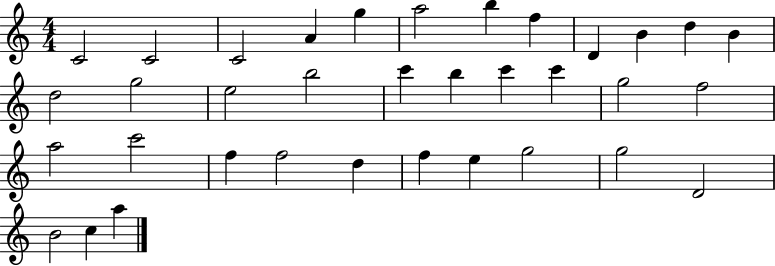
{
  \clef treble
  \numericTimeSignature
  \time 4/4
  \key c \major
  c'2 c'2 | c'2 a'4 g''4 | a''2 b''4 f''4 | d'4 b'4 d''4 b'4 | \break d''2 g''2 | e''2 b''2 | c'''4 b''4 c'''4 c'''4 | g''2 f''2 | \break a''2 c'''2 | f''4 f''2 d''4 | f''4 e''4 g''2 | g''2 d'2 | \break b'2 c''4 a''4 | \bar "|."
}